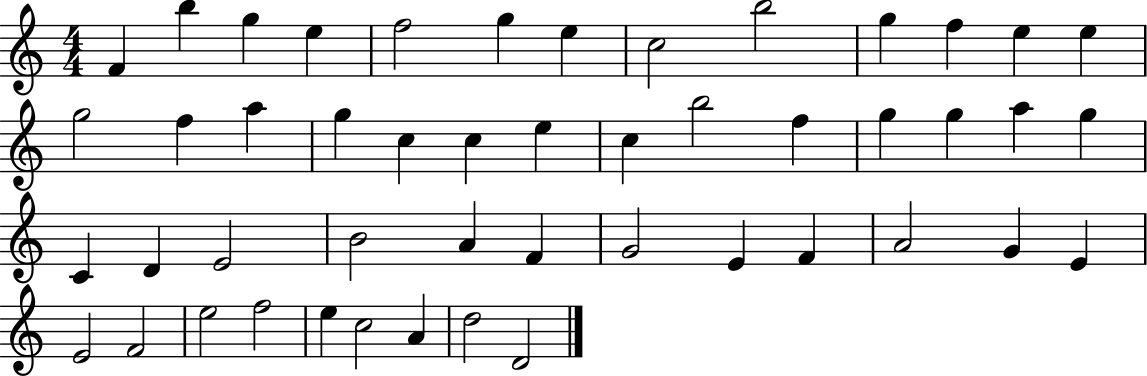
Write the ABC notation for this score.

X:1
T:
M:4/4
L:1/8
K:C
F2 b2 g2 e2 | f4 g2 e2 | c4 b4 | g2 f2 e2 e2 |
g4 f2 a2 | g2 c2 c2 e2 | c2 b4 f2 | g2 g2 a2 g2 |
C2 D2 E4 | B4 A2 F2 | G4 E2 F2 | A4 G2 E2 |
E4 F4 | e4 f4 | e2 c4 A2 | d4 D4 |]